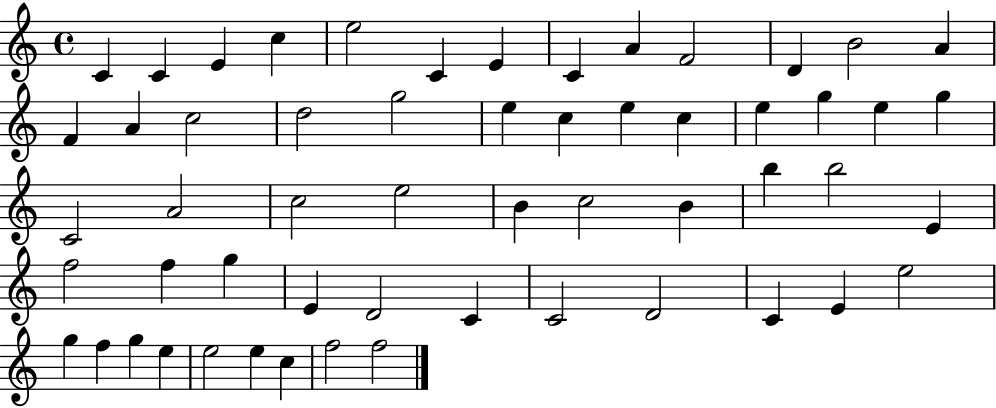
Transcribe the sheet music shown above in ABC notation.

X:1
T:
M:C
L:1/8
K:C
C2 C2 E2 c2 | e4 C2 E2 | C2 A2 F4 | D2 B4 A2 |
F2 A2 c4 | d4 g4 | e2 c2 e2 c2 | e2 g2 e2 g2 |
C4 A4 | c4 e4 | B2 c4 B2 | b2 b4 E2 |
f4 f2 g2 | E2 D4 C2 | C4 D4 | C2 E2 e4 |
g2 f2 g2 e2 | e4 e2 c2 | f4 f4 |]